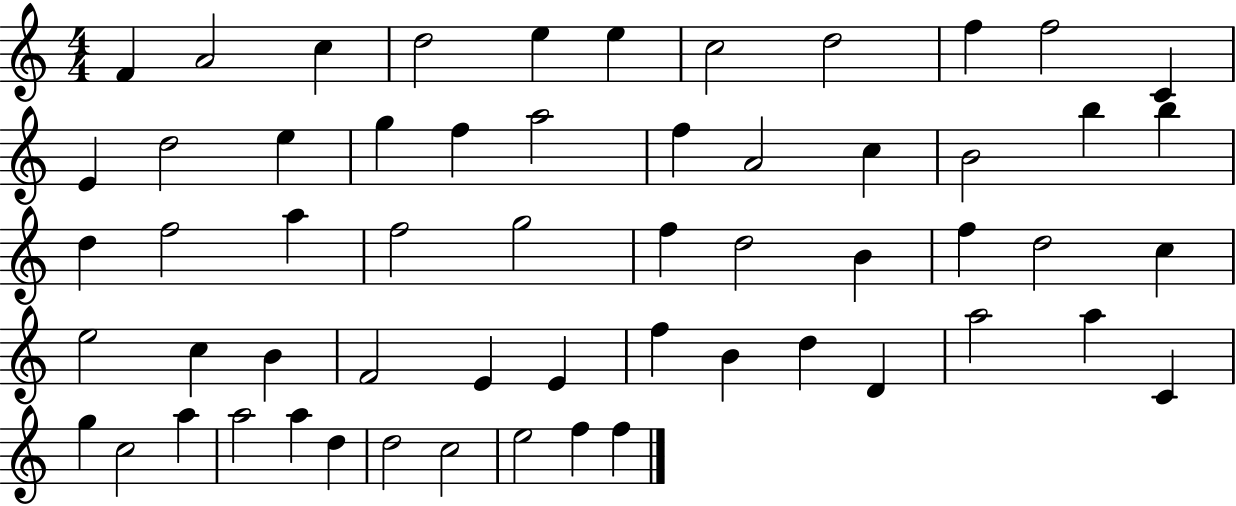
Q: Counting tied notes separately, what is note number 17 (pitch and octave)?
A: A5